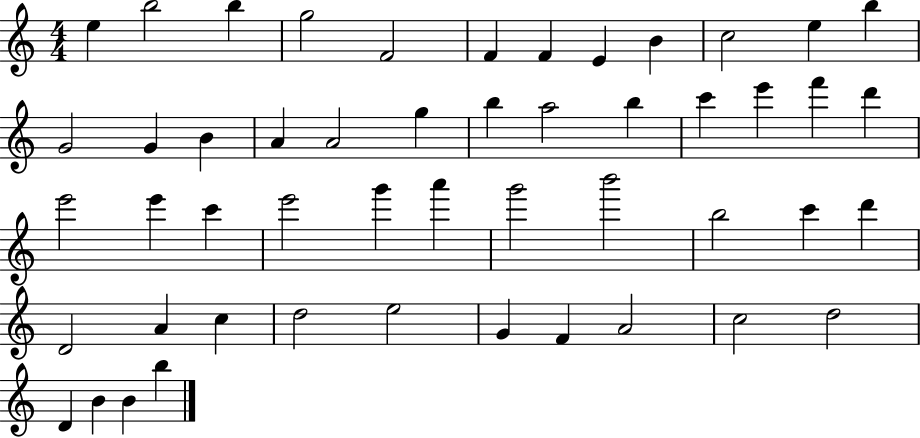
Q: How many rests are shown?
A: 0